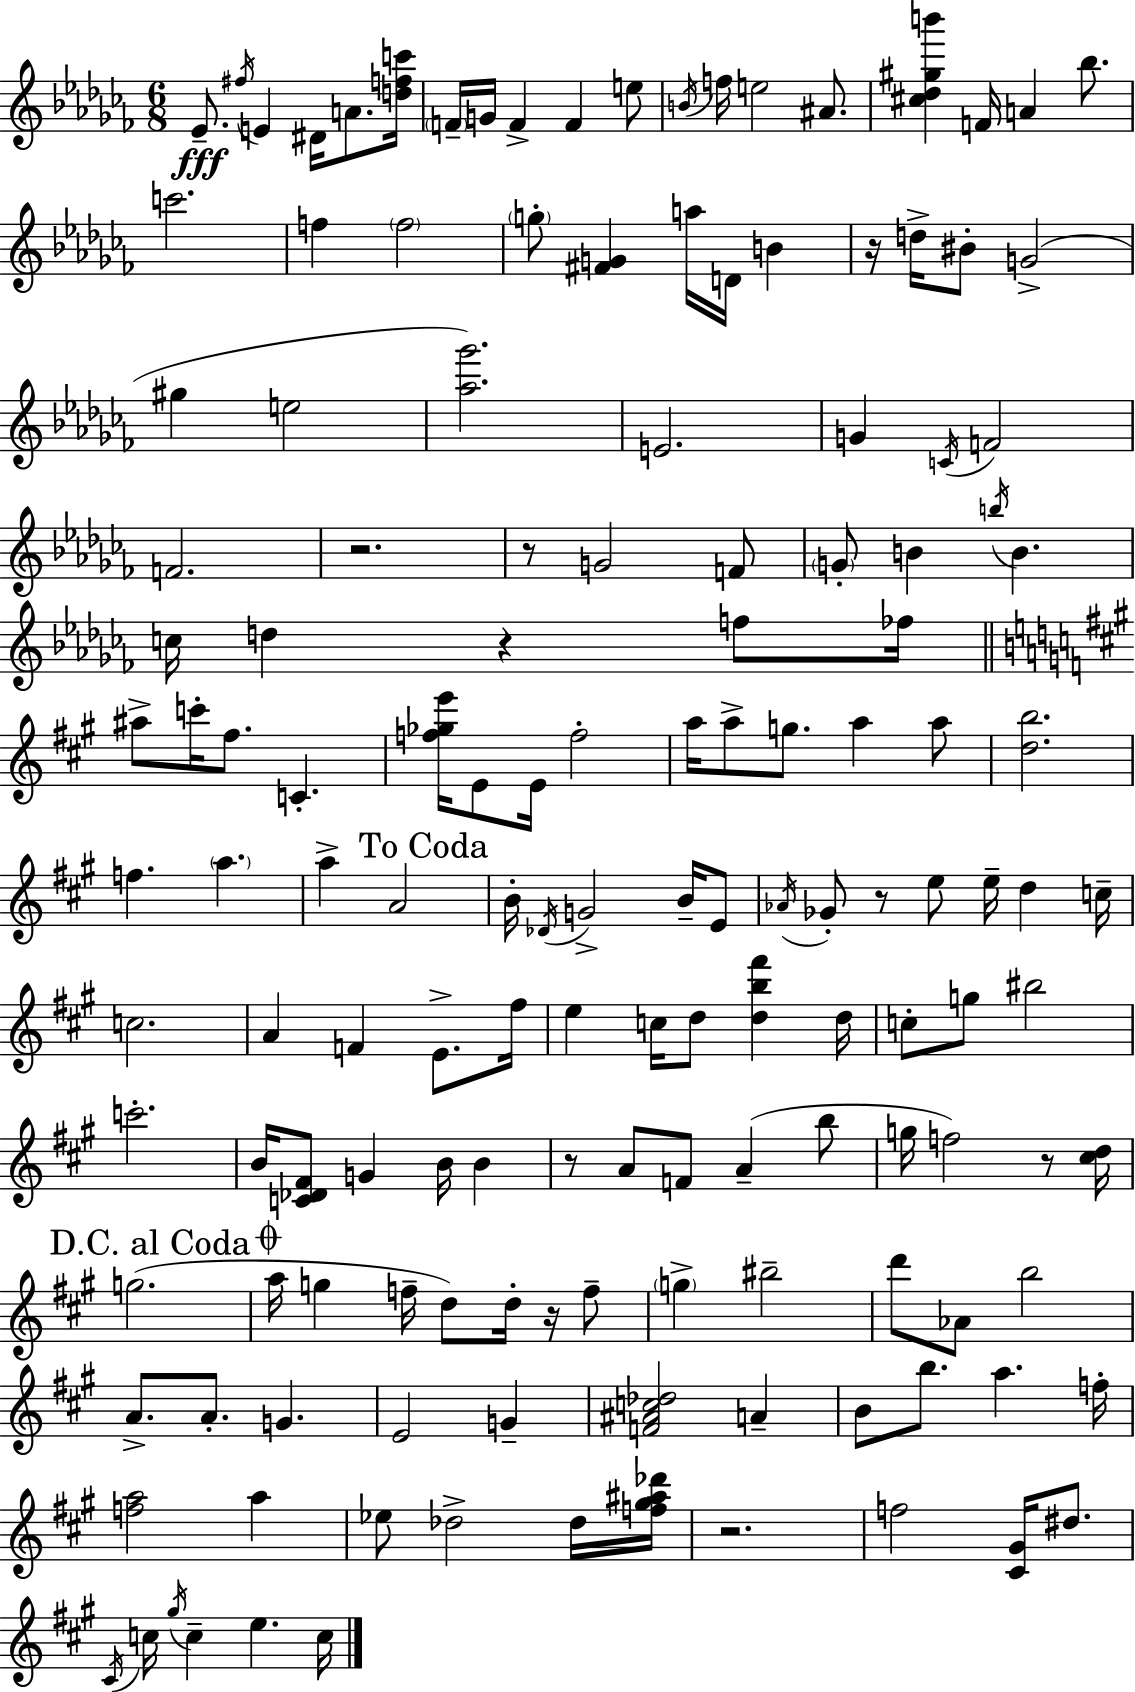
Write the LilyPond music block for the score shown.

{
  \clef treble
  \numericTimeSignature
  \time 6/8
  \key aes \minor
  ees'8.--\fff \acciaccatura { fis''16 } e'4 dis'16 a'8. <d'' f'' c'''>16 | \parenthesize f'16-- g'16 f'4-> f'4 e''8 | \acciaccatura { b'16 } f''16 e''2 ais'8. | <cis'' des'' gis'' b'''>4 f'16 a'4 bes''8. | \break c'''2. | f''4 \parenthesize f''2 | \parenthesize g''8-. <fis' g'>4 a''16 d'16 b'4 | r16 d''16-> bis'8-. g'2->( | \break gis''4 e''2 | <aes'' ges'''>2.) | e'2. | g'4 \acciaccatura { c'16 } f'2 | \break f'2. | r2. | r8 g'2 f'8 | \parenthesize g'8-. b'4 \acciaccatura { b''16 } b'4. | \break c''16 d''4 r4 f''8 fes''16 | \bar "||" \break \key a \major ais''8-> c'''16-. fis''8. c'4.-. | <f'' ges'' e'''>16 e'8 e'16 f''2-. | a''16 a''8-> g''8. a''4 a''8 | <d'' b''>2. | \break f''4. \parenthesize a''4. | a''4-> a'2 | \once \override Score.RehearsalMark.break-visibility = #begin-of-line-invisible \once \override Score.RehearsalMark.self-alignment-X = #RIGHT \mark "To Coda" b'16-. \acciaccatura { des'16 } g'2-> b'16-- e'8 | \acciaccatura { aes'16 } ges'8-. r8 e''8 e''16-- d''4 c''16-- | \break c''2. | a'4 f'4 e'8.-> fis''16 | e''4 c''16 d''8 <d'' b'' fis'''>4 d''16 | c''8-. g''8 bis''2 | \break c'''2.-. | b'16 <c' des' fis'>8 g'4 b'16 b'4 | r8 a'8 f'8 a'4--( b''8 | g''16 f''2) r8 <cis'' d''>16 | \break g''2.( | \once \override Score.RehearsalMark.break-visibility = #begin-of-line-invisible \once \override Score.RehearsalMark.self-alignment-X = #RIGHT \mark "D.C. al Coda" <>^\markup { \musicglyph "scripts.coda" } a''16 g''4 f''16-- d''8) d''16-. r16 f''8-- | \parenthesize g''4-> bis''2-- | d'''8 aes'8 b''2 | \break a'8.-> a'8.-. g'4. | e'2 g'4-- | <f' ais' c'' des''>2 a'4-- | b'8 b''8. a''4. f''16-. | \break <f'' a''>2 a''4 | ees''8 des''2-> des''16 <f'' gis'' ais'' des'''>16 | r2. | f''2 <cis' gis'>16 dis''8. | \break \acciaccatura { cis'16 } c''16 \acciaccatura { gis''16 } c''4-- e''4. c''16 | \bar "|."
}